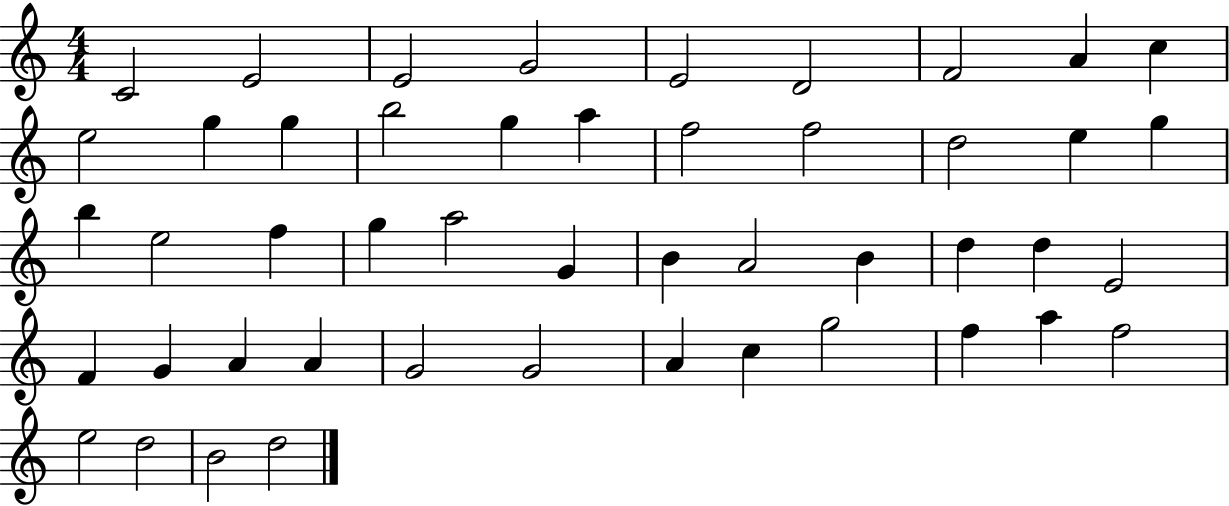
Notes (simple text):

C4/h E4/h E4/h G4/h E4/h D4/h F4/h A4/q C5/q E5/h G5/q G5/q B5/h G5/q A5/q F5/h F5/h D5/h E5/q G5/q B5/q E5/h F5/q G5/q A5/h G4/q B4/q A4/h B4/q D5/q D5/q E4/h F4/q G4/q A4/q A4/q G4/h G4/h A4/q C5/q G5/h F5/q A5/q F5/h E5/h D5/h B4/h D5/h